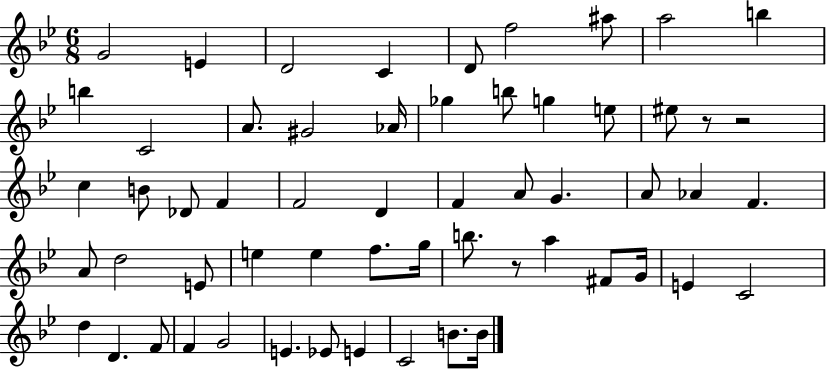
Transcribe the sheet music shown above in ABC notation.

X:1
T:
M:6/8
L:1/8
K:Bb
G4 =E2 | D4 C2 | D f4 ^a | a4 =b2 |
=b2 C4 | A3/2 ^G4 _A/2 | _g2 =b =g2 =e | ^e z z4 |
c2 =B _D F2 | F4 D2 | F2 A G3 | A _A2 F3 |
A d4 =E | =e2 =e2 f3/2 g/2 | =b3/2 z a2 ^F G/2 | =E2 C4 |
d2 D3 F | F2 G4 | =E3 _E =E2 | C4 =B3/2 =B/2 |]